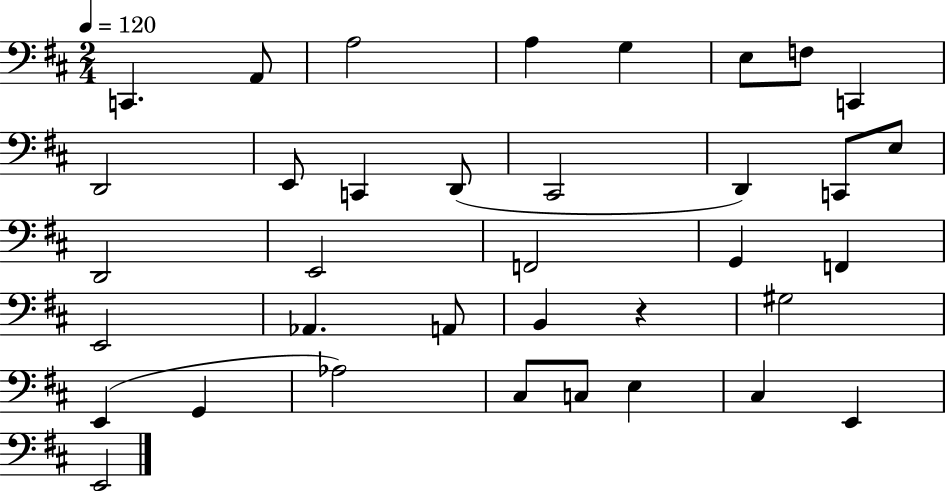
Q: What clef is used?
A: bass